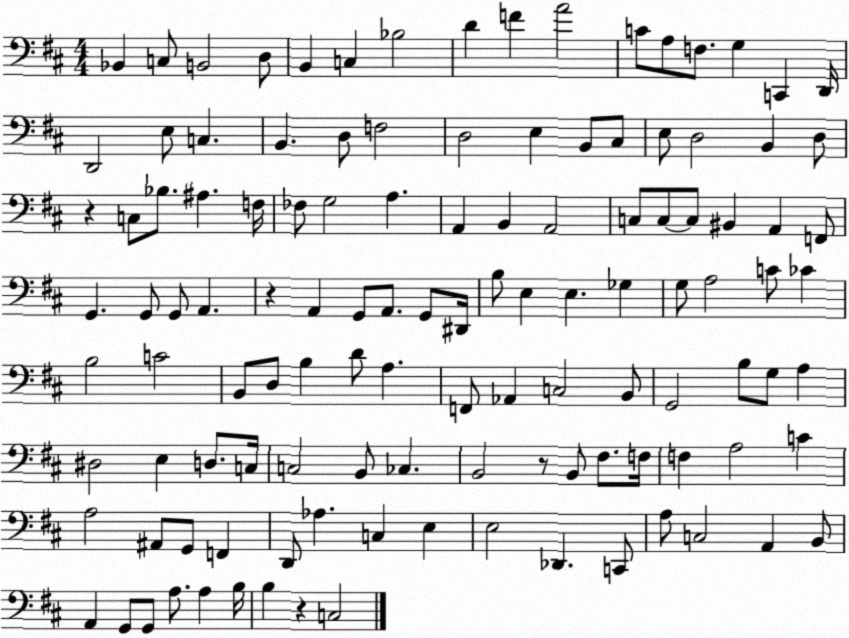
X:1
T:
M:4/4
L:1/8
K:D clef=bass
_B,,2 =C, =B,,4 D, | B,,2 =C,2 _B,4 | D2 =F2 A4 | =C A, =F,3/2 G,2 =C,,2 D,,/2 |
D,,4 E, =C,3 | B,,3 D, =F,4 | D,4 E,2 B,, C, | E, D,4 B,,2 D, |
z2 =C, _B,3/2 ^A,3 =F,/2 | _F, G,4 A,3 | A,,2 B,,2 A,,4 | =C, =C,- =C, ^B,,2 A,,2 =F,, |
G,,3 G,, G,, A,,3 | z2 A,,2 G,, A,,3/2 G,, ^D,,/2 | B, E,2 E,3 _G,2 | G, A,4 =C _C2 |
B,4 =C4 | B,, D, B,2 D A,3 | =F,, _A,,2 =C,4 B,, | G,,4 B, G, A,2 |
^D,4 E,2 =D,3/2 =C,/2 | =C,4 B,, _C,3 | B,,4 z B,, F,3/2 =F,/2 | =F,2 A,4 =C2 |
A,4 ^A,, G,, =F,,2 | D,, _A,3 =C,2 E,2 | E,4 _D,,3 =C,, | A, =C,4 A,,2 B,, |
A,,2 G,, G,, A,3/2 A,2 B,/2 | B,2 z2 =C,4 |]